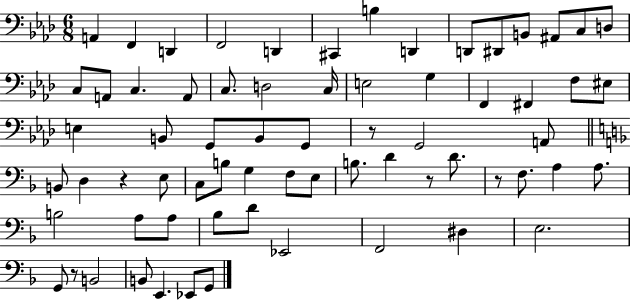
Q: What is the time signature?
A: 6/8